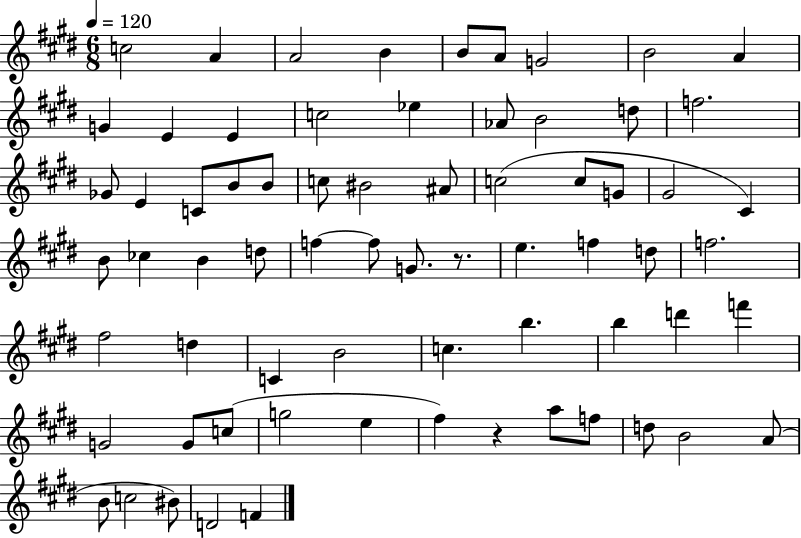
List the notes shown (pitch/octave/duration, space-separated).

C5/h A4/q A4/h B4/q B4/e A4/e G4/h B4/h A4/q G4/q E4/q E4/q C5/h Eb5/q Ab4/e B4/h D5/e F5/h. Gb4/e E4/q C4/e B4/e B4/e C5/e B#4/h A#4/e C5/h C5/e G4/e G#4/h C#4/q B4/e Cb5/q B4/q D5/e F5/q F5/e G4/e. R/e. E5/q. F5/q D5/e F5/h. F#5/h D5/q C4/q B4/h C5/q. B5/q. B5/q D6/q F6/q G4/h G4/e C5/e G5/h E5/q F#5/q R/q A5/e F5/e D5/e B4/h A4/e B4/e C5/h B#4/e D4/h F4/q